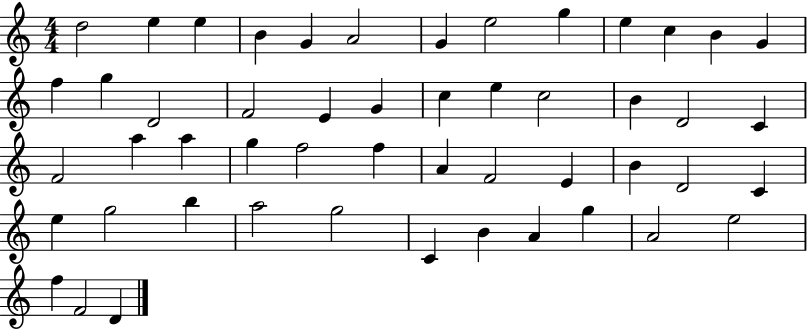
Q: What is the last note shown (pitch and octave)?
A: D4